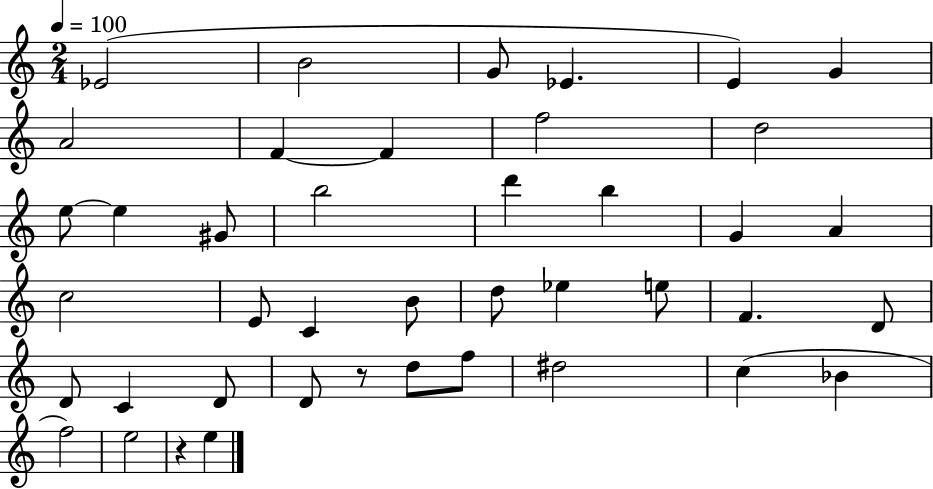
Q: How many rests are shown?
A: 2